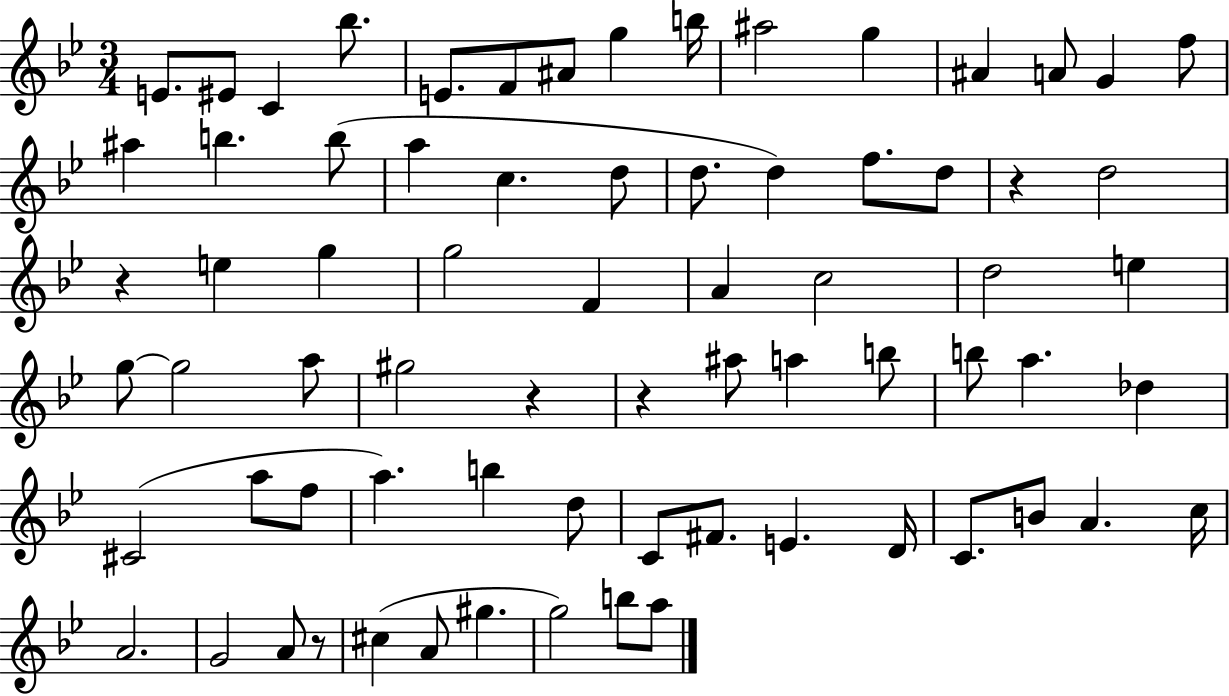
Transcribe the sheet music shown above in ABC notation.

X:1
T:
M:3/4
L:1/8
K:Bb
=E3/2 ^E C2 b3/2 | =E3/2 F ^A g2 =b/2 | ^a4 g2 | ^A2 =A G2 f |
^a2 =b3 (=b | a2 c3 d | d3/2 d2) f3/2 d | z2 d4 |
z2 =e2 g2 | g4 F2 | A2 c4 | d4 =e2 |
g- g4 a | ^g4 z2 | z2 ^a =a2 =b | =b a3 _d2 |
(^C4 a f | a3) =b2 d | C ^F3/2 =E3 D/2 | C3/2 =B A3 c/2 |
A6 | G4 A z | (^c2 A ^g3 | g4) =b a |]